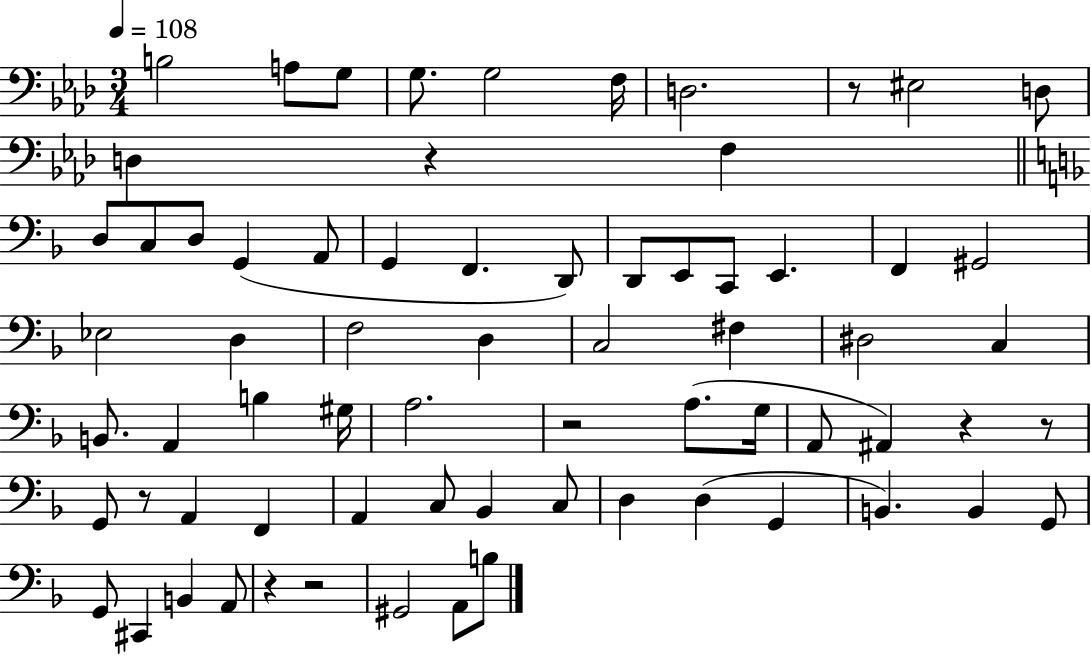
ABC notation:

X:1
T:
M:3/4
L:1/8
Q:1/4=108
K:Ab clef=bass
=B,4 =A, G, | G,3/2 G,4 F,/2 | =D,6 | z ^E,4 =D, |
=D,2 z2 F,2 ||
K:Dm clef=bass
D, C, D, (G,,2 A,, | G,,2 F,,3 D,,) | D,, E,, C,, E,,3 | F,,2 ^G,,4 |
_E,4 D,2 | F,4 D,2 | C,4 ^F,2 | ^D,4 C,2 |
=B,,3/2 A,,2 =B,2 ^G,/2 | A,6 | z4 (A,3/2 G,/2 | A,, ^A,,2) z2 z |
G,, z A,,2 F,,2 | A,,2 C, B,,2 C, | D,2 (D,2 G,,2 | =B,,3) =B,,2 G,, |
G,, ^C,,2 =B,,2 A,, | z2 z4 | ^G,,4 A,, =B, |]